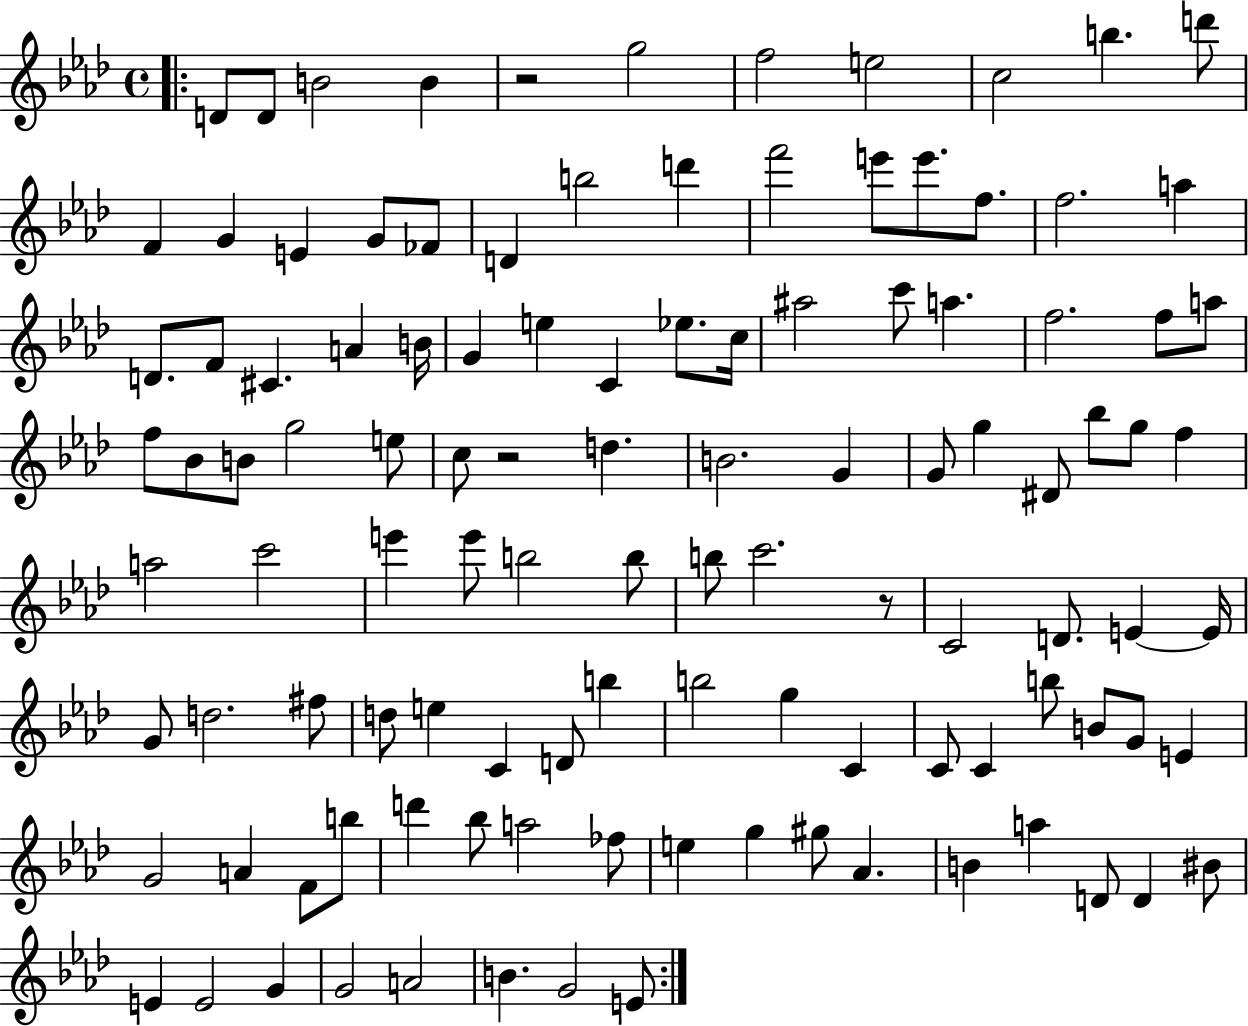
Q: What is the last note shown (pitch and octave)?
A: E4